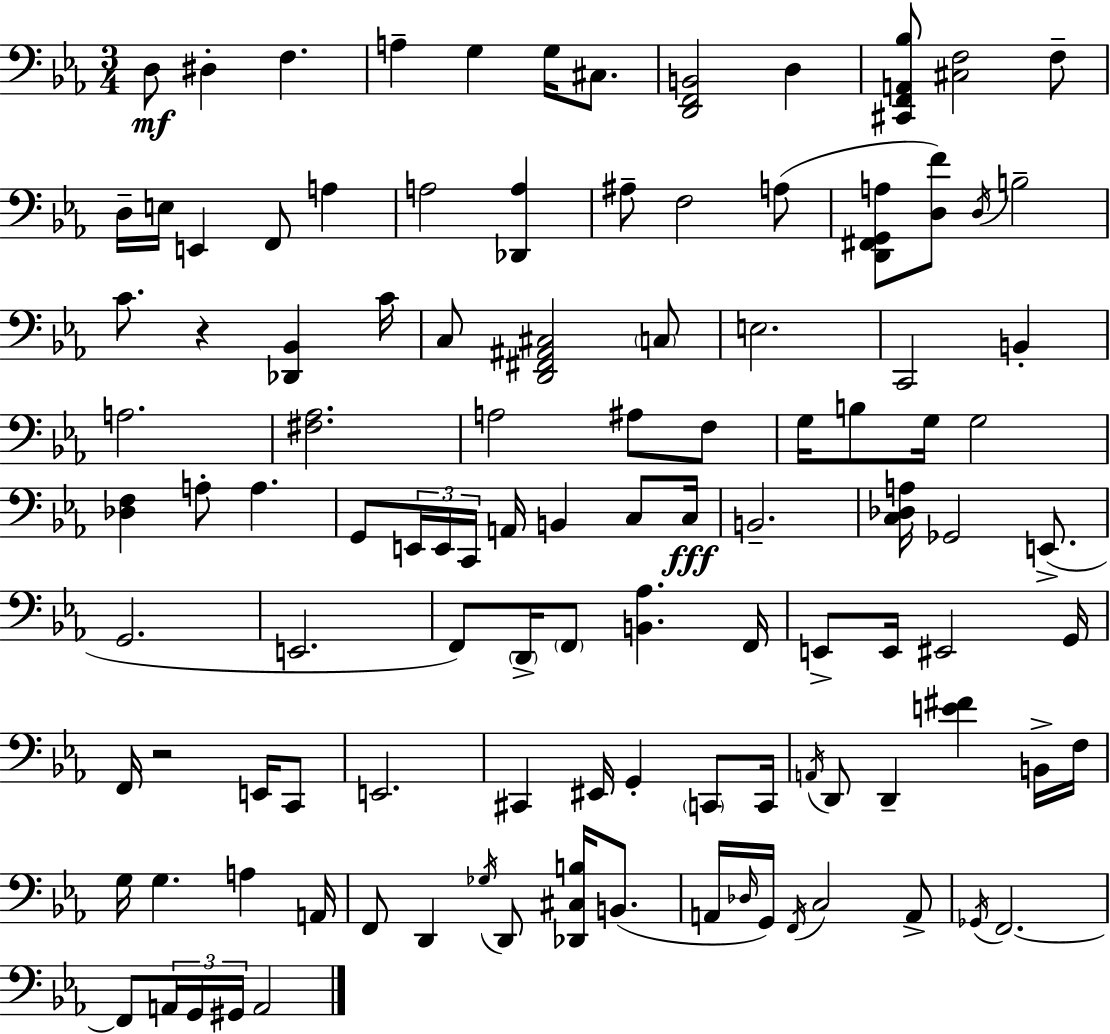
D3/e D#3/q F3/q. A3/q G3/q G3/s C#3/e. [D2,F2,B2]/h D3/q [C#2,F2,A2,Bb3]/e [C#3,F3]/h F3/e D3/s E3/s E2/q F2/e A3/q A3/h [Db2,A3]/q A#3/e F3/h A3/e [D2,F#2,G2,A3]/e [D3,F4]/e {D3/s} B3/h C4/e. R/q [Db2,Bb2]/q C4/s C3/e [D2,F#2,A#2,C#3]/h C3/e E3/h. C2/h B2/q A3/h. [F#3,Ab3]/h. A3/h A#3/e F3/e G3/s B3/e G3/s G3/h [Db3,F3]/q A3/e A3/q. G2/e 3(E2/s E2/s C2/s) A2/s B2/q C3/e C3/s B2/h. [C3,Db3,A3]/s Gb2/h E2/e. G2/h. E2/h. F2/e D2/s F2/e [B2,Ab3]/q. F2/s E2/e E2/s E#2/h G2/s F2/s R/h E2/s C2/e E2/h. C#2/q E#2/s G2/q C2/e C2/s {A2/s} D2/e D2/q [E4,F#4]/q B2/s F3/s G3/s G3/q. A3/q A2/s F2/e D2/q {Gb3/s} D2/e [Db2,C#3,B3]/s B2/e. A2/s {Db3/s} G2/s {F2/s} C3/h A2/e {Gb2/s} F2/h. F2/e 3(A2/s G2/s G#2/s) A2/h